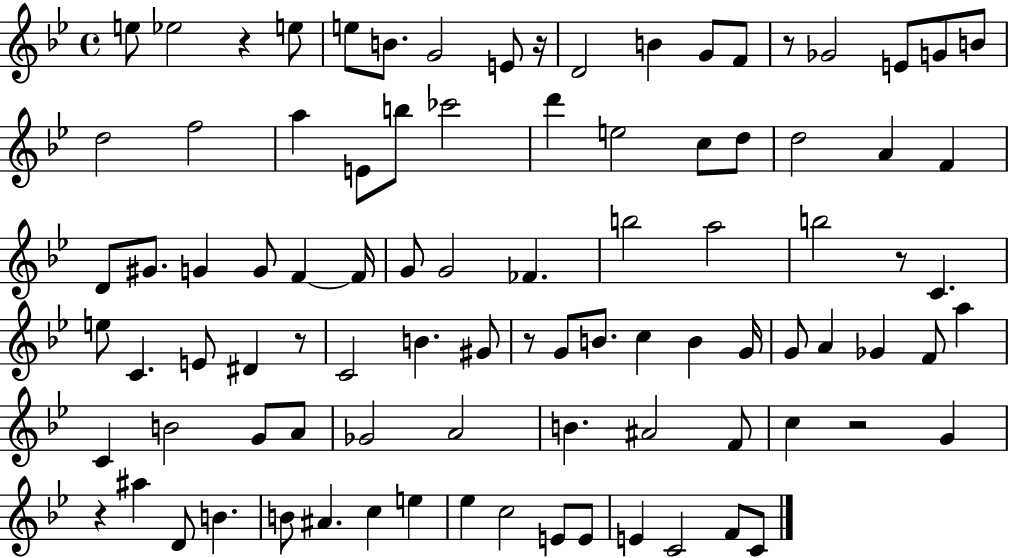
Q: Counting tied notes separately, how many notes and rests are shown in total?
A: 92